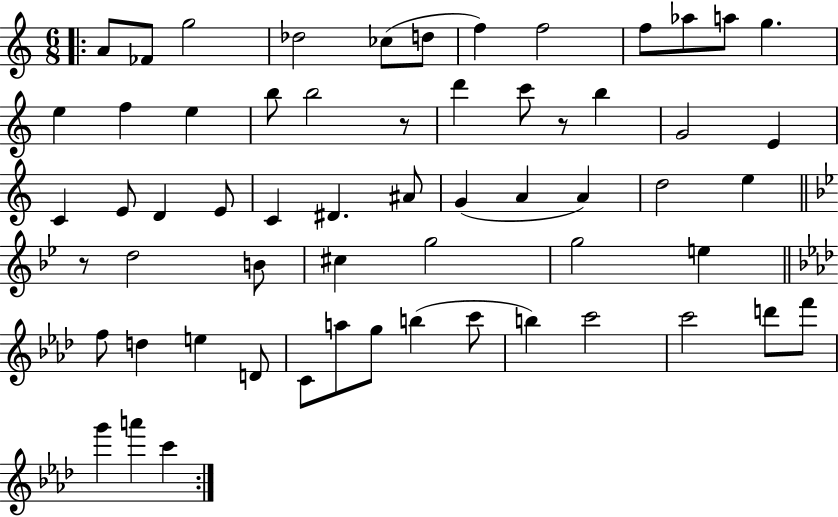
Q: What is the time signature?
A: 6/8